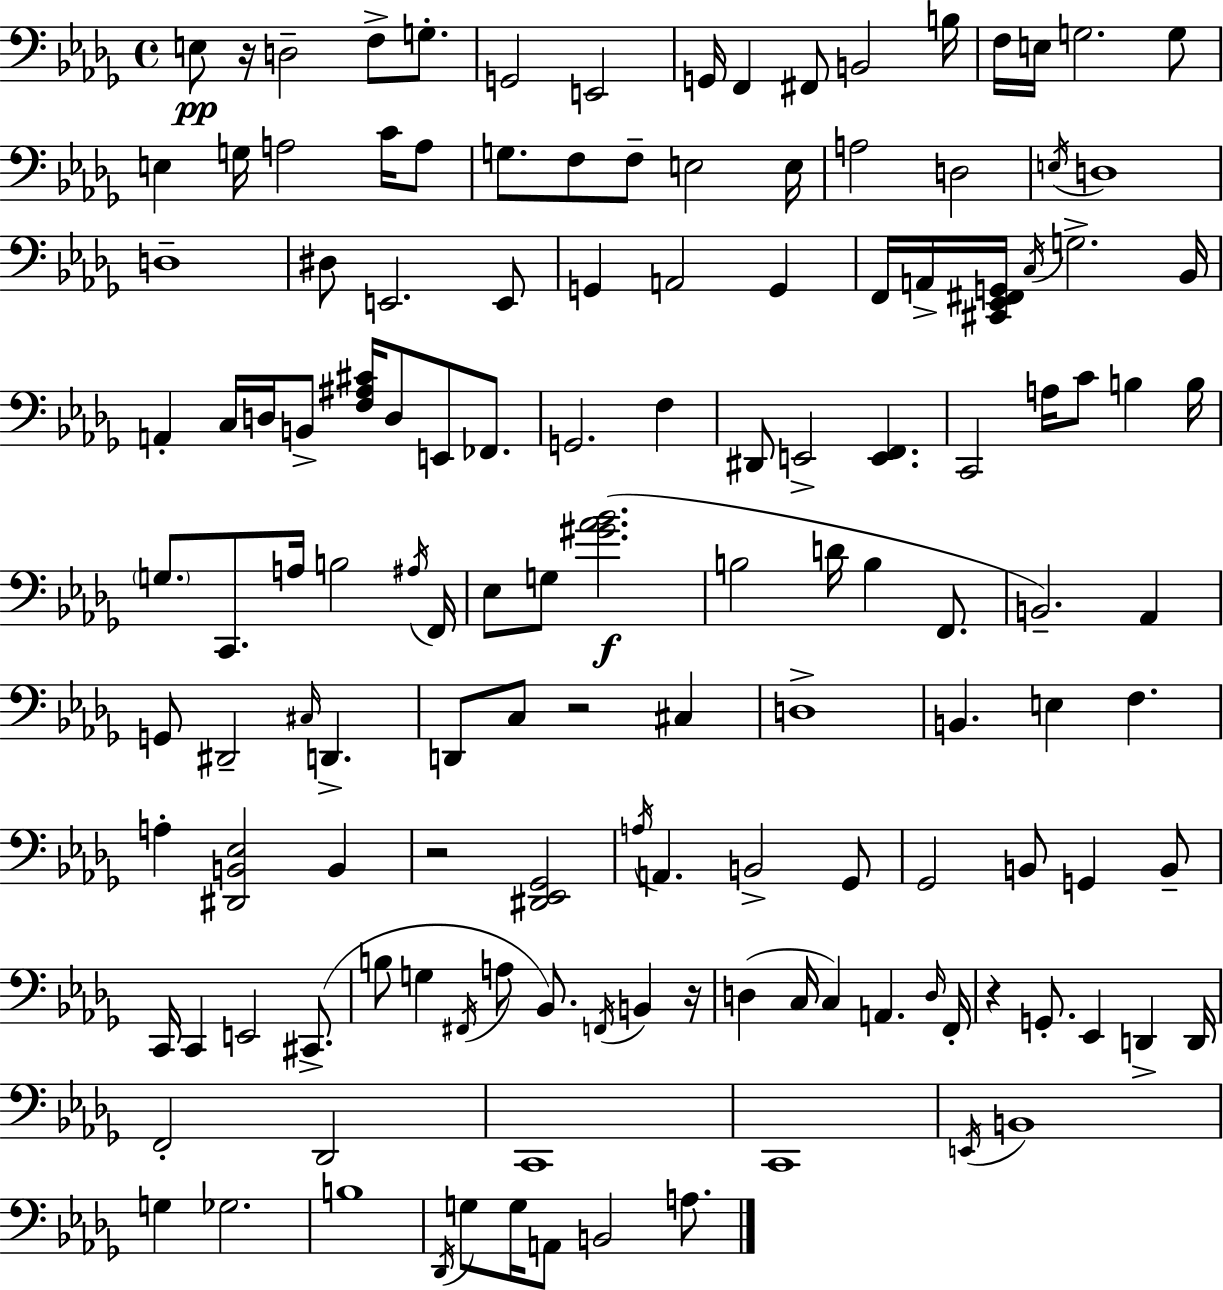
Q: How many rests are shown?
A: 5